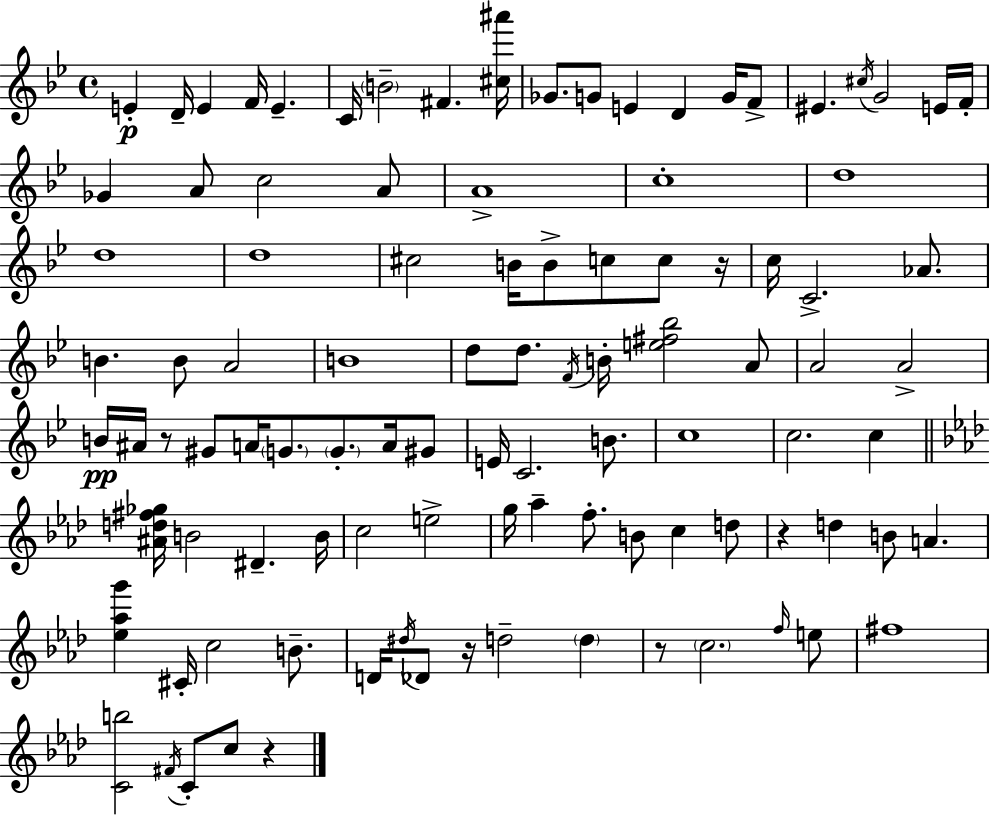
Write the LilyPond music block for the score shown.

{
  \clef treble
  \time 4/4
  \defaultTimeSignature
  \key bes \major
  e'4-.\p d'16-- e'4 f'16 e'4.-- | c'16 \parenthesize b'2-- fis'4. <cis'' ais'''>16 | ges'8. g'8 e'4 d'4 g'16 f'8-> | eis'4. \acciaccatura { cis''16 } g'2 e'16 f'16-. | \break ges'4 a'8 c''2 a'8 | a'1-> | c''1-. | d''1 | \break d''1 | d''1 | cis''2 b'16 b'8-> c''8 c''8 r16 | c''16 c'2.-> aes'8. | \break b'4. b'8 a'2 | b'1 | d''8 d''8. \acciaccatura { f'16 } b'16-. <e'' fis'' bes''>2 a'8 | a'2 a'2-> | \break b'16\pp ais'16 r8 gis'8 a'16 \parenthesize g'8. \parenthesize g'8.-. a'16 gis'8 | e'16 c'2. b'8. | c''1 | c''2. c''4 | \break \bar "||" \break \key f \minor <ais' d'' fis'' ges''>16 b'2 dis'4.-- b'16 | c''2 e''2-> | g''16 aes''4-- f''8.-. b'8 c''4 d''8 | r4 d''4 b'8 a'4. | \break <ees'' aes'' g'''>4 cis'16-. c''2 b'8.-- | d'16 \acciaccatura { dis''16 } des'8 r16 d''2-- \parenthesize d''4 | r8 \parenthesize c''2. \grace { f''16 } e''8 | fis''1 | \break <c' b''>2 \acciaccatura { fis'16 } c'8-. c''8 r4 | \bar "|."
}